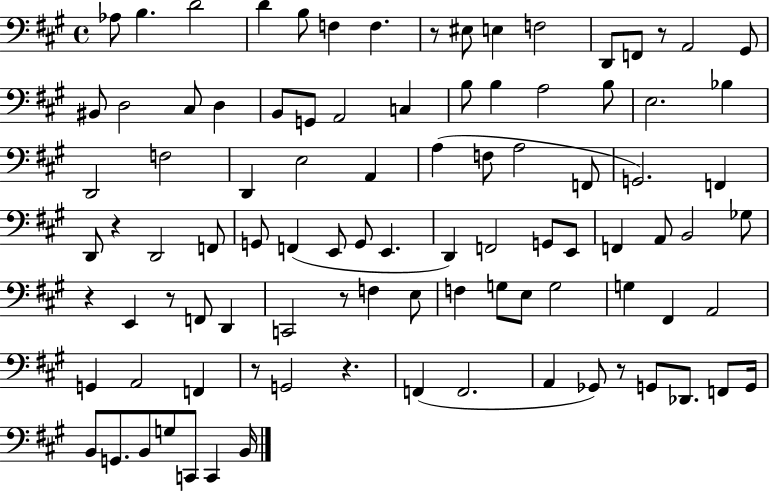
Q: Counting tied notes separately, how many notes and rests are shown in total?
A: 96